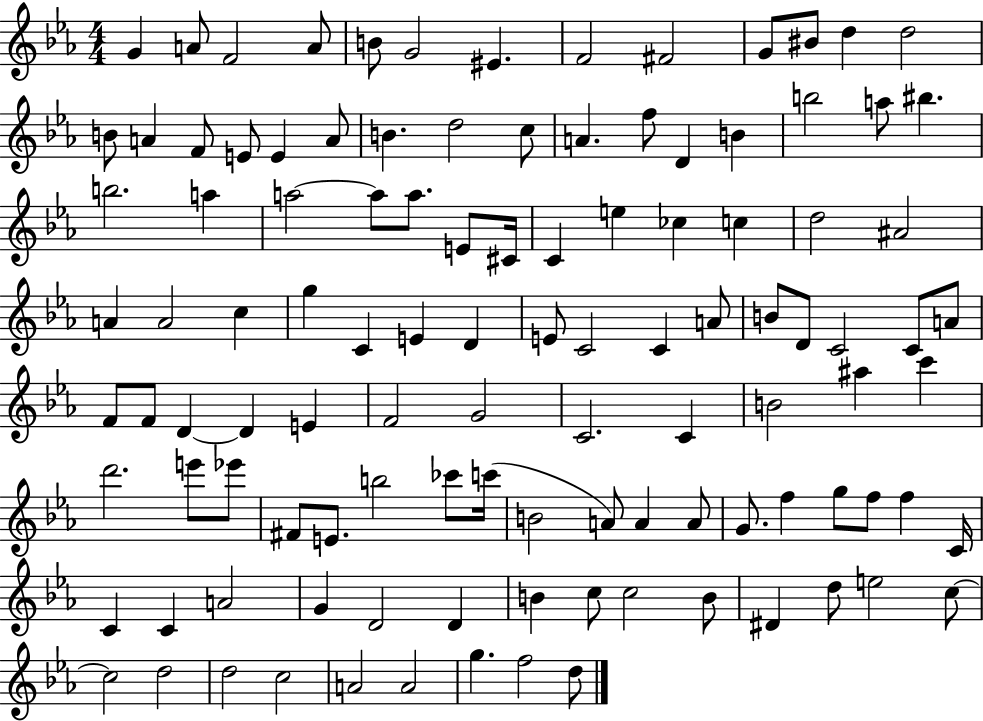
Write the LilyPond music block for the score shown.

{
  \clef treble
  \numericTimeSignature
  \time 4/4
  \key ees \major
  g'4 a'8 f'2 a'8 | b'8 g'2 eis'4. | f'2 fis'2 | g'8 bis'8 d''4 d''2 | \break b'8 a'4 f'8 e'8 e'4 a'8 | b'4. d''2 c''8 | a'4. f''8 d'4 b'4 | b''2 a''8 bis''4. | \break b''2. a''4 | a''2~ a''8 a''8. e'8 cis'16 | c'4 e''4 ces''4 c''4 | d''2 ais'2 | \break a'4 a'2 c''4 | g''4 c'4 e'4 d'4 | e'8 c'2 c'4 a'8 | b'8 d'8 c'2 c'8 a'8 | \break f'8 f'8 d'4~ d'4 e'4 | f'2 g'2 | c'2. c'4 | b'2 ais''4 c'''4 | \break d'''2. e'''8 ees'''8 | fis'8 e'8. b''2 ces'''8 c'''16( | b'2 a'8) a'4 a'8 | g'8. f''4 g''8 f''8 f''4 c'16 | \break c'4 c'4 a'2 | g'4 d'2 d'4 | b'4 c''8 c''2 b'8 | dis'4 d''8 e''2 c''8~ | \break c''2 d''2 | d''2 c''2 | a'2 a'2 | g''4. f''2 d''8 | \break \bar "|."
}